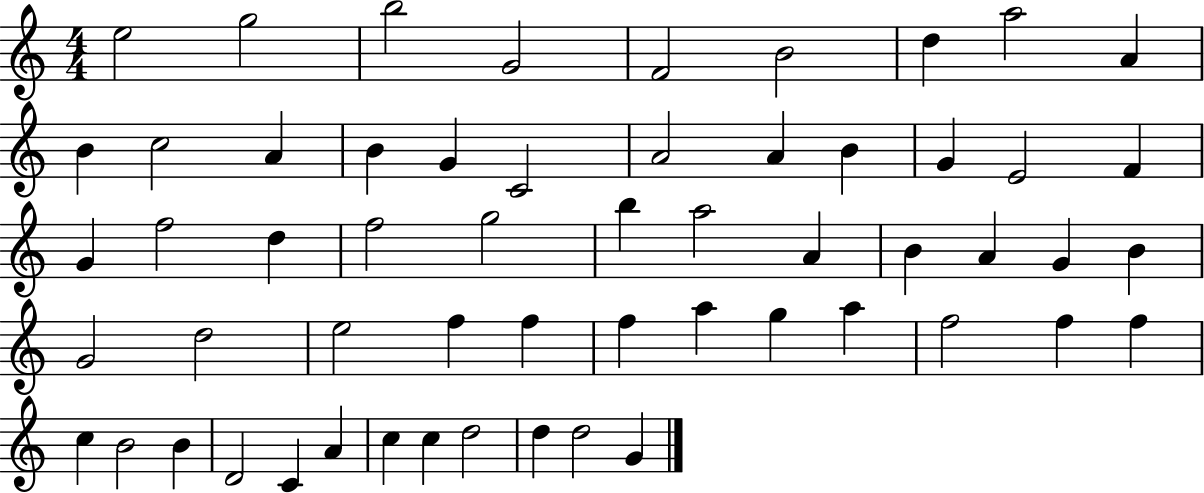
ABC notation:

X:1
T:
M:4/4
L:1/8
K:C
e4 g4 | b4 G4 | F4 B4 | d2 a4 A2 |
B2 c4 A2 | B2 G2 C4 | A4 A2 B2 | G2 E4 F2 |
G2 f4 d2 | f4 g4 | b2 a4 A2 | B2 A2 G2 B2 |
G4 d4 | e4 f2 f2 | f2 a2 g2 a2 | f4 f2 f2 |
c2 B4 B2 | D4 C2 A2 | c2 c2 d4 | d2 d4 G2 |]